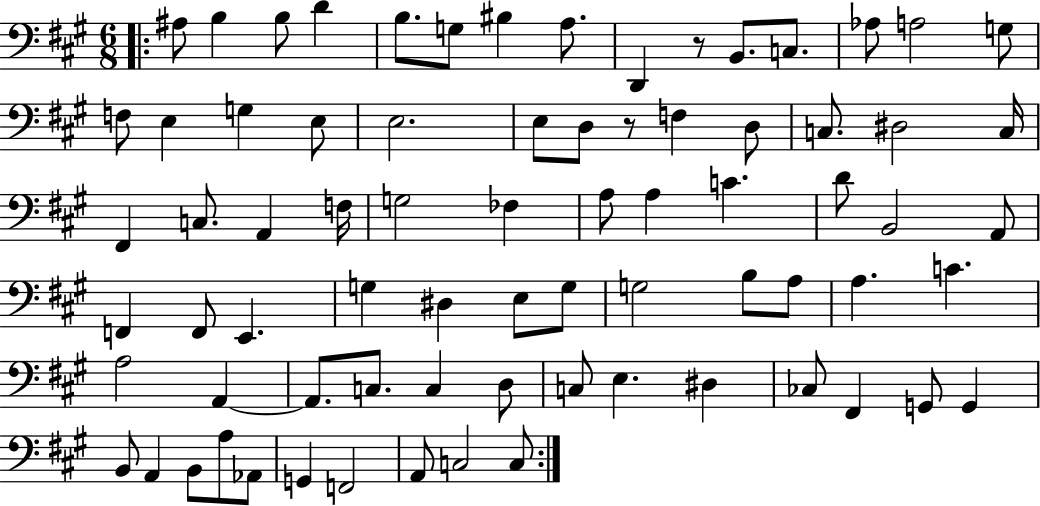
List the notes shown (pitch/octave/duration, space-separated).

A#3/e B3/q B3/e D4/q B3/e. G3/e B#3/q A3/e. D2/q R/e B2/e. C3/e. Ab3/e A3/h G3/e F3/e E3/q G3/q E3/e E3/h. E3/e D3/e R/e F3/q D3/e C3/e. D#3/h C3/s F#2/q C3/e. A2/q F3/s G3/h Fb3/q A3/e A3/q C4/q. D4/e B2/h A2/e F2/q F2/e E2/q. G3/q D#3/q E3/e G3/e G3/h B3/e A3/e A3/q. C4/q. A3/h A2/q A2/e. C3/e. C3/q D3/e C3/e E3/q. D#3/q Cb3/e F#2/q G2/e G2/q B2/e A2/q B2/e A3/e Ab2/e G2/q F2/h A2/e C3/h C3/e